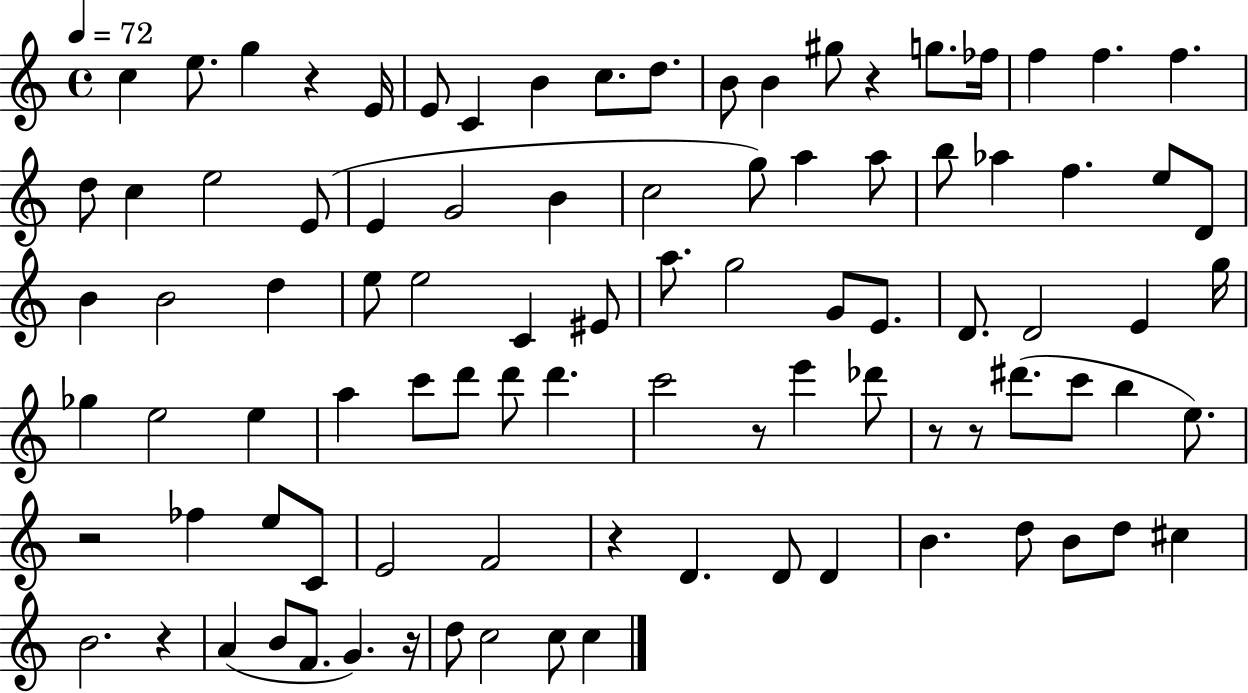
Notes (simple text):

C5/q E5/e. G5/q R/q E4/s E4/e C4/q B4/q C5/e. D5/e. B4/e B4/q G#5/e R/q G5/e. Fb5/s F5/q F5/q. F5/q. D5/e C5/q E5/h E4/e E4/q G4/h B4/q C5/h G5/e A5/q A5/e B5/e Ab5/q F5/q. E5/e D4/e B4/q B4/h D5/q E5/e E5/h C4/q E#4/e A5/e. G5/h G4/e E4/e. D4/e. D4/h E4/q G5/s Gb5/q E5/h E5/q A5/q C6/e D6/e D6/e D6/q. C6/h R/e E6/q Db6/e R/e R/e D#6/e. C6/e B5/q E5/e. R/h Fb5/q E5/e C4/e E4/h F4/h R/q D4/q. D4/e D4/q B4/q. D5/e B4/e D5/e C#5/q B4/h. R/q A4/q B4/e F4/e. G4/q. R/s D5/e C5/h C5/e C5/q